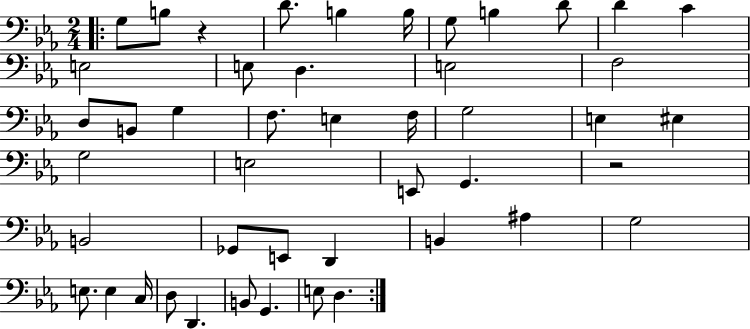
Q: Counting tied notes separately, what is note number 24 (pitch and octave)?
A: E#3